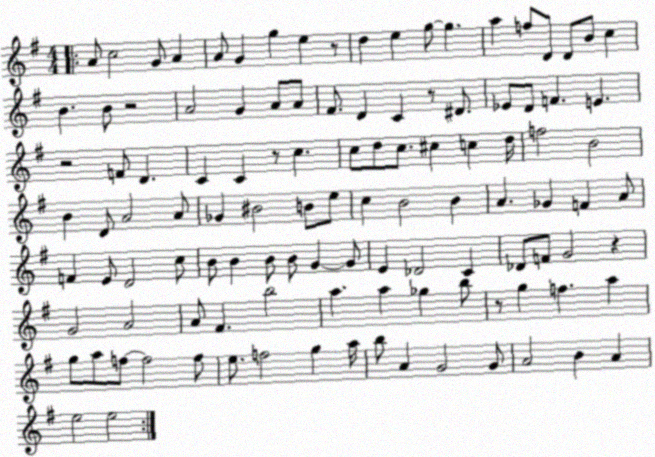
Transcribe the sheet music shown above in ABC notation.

X:1
T:
M:4/4
L:1/8
K:G
|: A c4 G A2 | A G2 g2 e2 z | d2 e2 g- g3 | a2 =f D D B c2 |
B3 B z4 | A4 G2 A A | F3/2 D2 C2 z ^D3/2 | _E D =F3 =E3 |
z4 =F D3 | C2 C2 z c3 | c d c3/2 ^c2 =c2 d/2 | =f4 B4 |
B2 D A4 A | _G2 ^B4 =B e | c2 B4 B2 | A3 _G2 =F2 A |
=F2 E D4 c | B B2 B B G2- G | E2 _D4 C2 | _D =F G4 z2 |
G4 A4 | A F3 b4 | a3 a2 _g2 b | z g2 =f3 a2 |
g a =f- =f4 =f | e3/2 =f4 g2 a/2 | b A2 G4 G | A4 B2 A2 |
e4 e4 :|